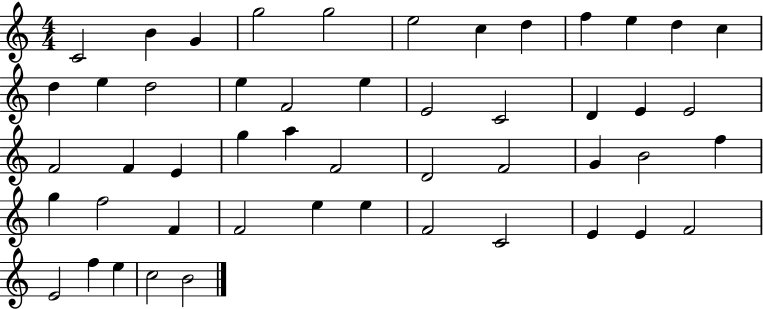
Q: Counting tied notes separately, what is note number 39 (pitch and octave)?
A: E5